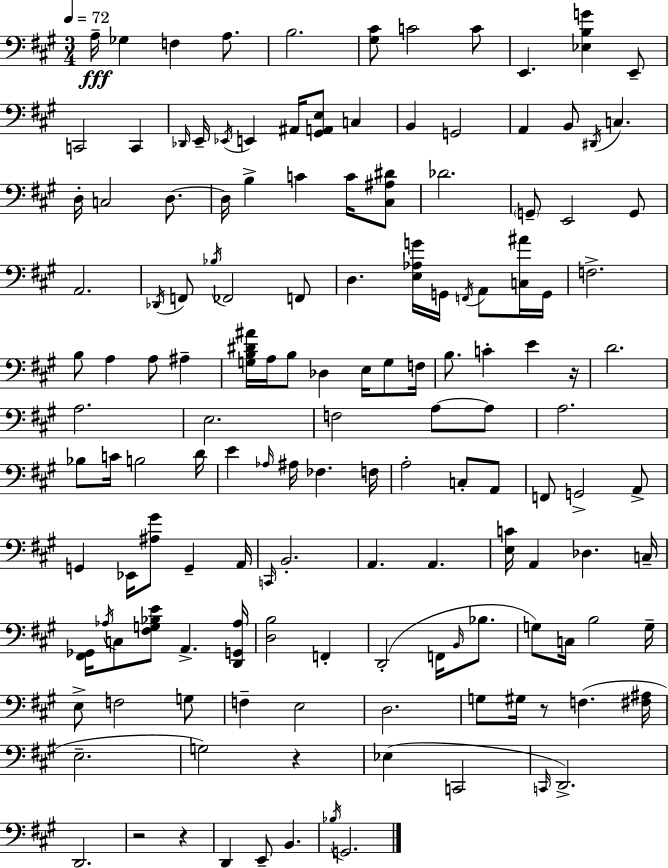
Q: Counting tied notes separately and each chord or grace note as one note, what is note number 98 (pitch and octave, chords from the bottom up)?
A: [E3,C4]